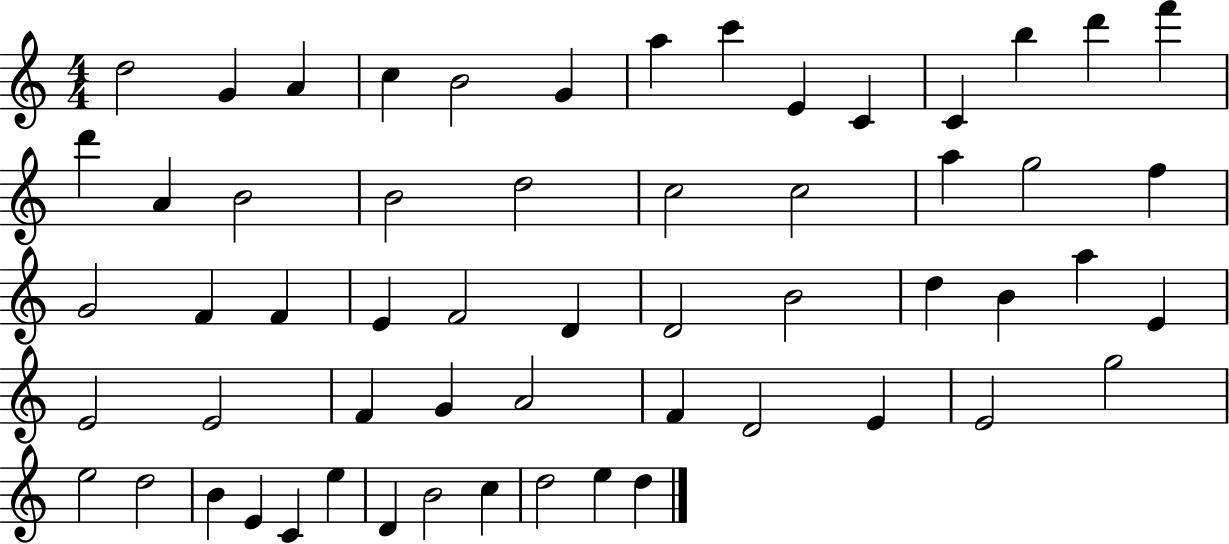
X:1
T:
M:4/4
L:1/8
K:C
d4 G2 A2 | c2 B4 G2 | a2 c'2 E2 C2 | C2 b2 d'2 f'2 |
d'2 A2 B4 | B4 d4 | c4 c4 | a2 g4 f2 |
G4 F2 F2 | E2 F4 D2 | D4 B4 | d2 B2 a2 E2 |
E4 E4 | F2 G2 A4 | F2 D4 E2 | E4 g4 |
e4 d4 | B2 E2 C2 e2 | D2 B4 c2 | d4 e2 d2 |]